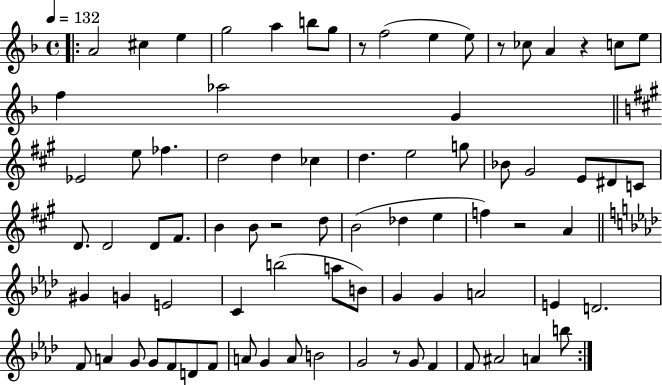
{
  \clef treble
  \time 4/4
  \defaultTimeSignature
  \key f \major
  \tempo 4 = 132
  \repeat volta 2 { \bar ".|:" a'2 cis''4 e''4 | g''2 a''4 b''8 g''8 | r8 f''2( e''4 e''8) | r8 ces''8 a'4 r4 c''8 e''8 | \break f''4 aes''2 g'4 | \bar "||" \break \key a \major ees'2 e''8 fes''4. | d''2 d''4 ces''4 | d''4. e''2 g''8 | bes'8 gis'2 e'8 dis'8 c'8 | \break d'8. d'2 d'8 fis'8. | b'4 b'8 r2 d''8 | b'2( des''4 e''4 | f''4) r2 a'4 | \break \bar "||" \break \key aes \major gis'4 g'4 e'2 | c'4 b''2( a''8 b'8) | g'4 g'4 a'2 | e'4 d'2. | \break f'8 a'4 g'8 g'8 f'8 d'8 f'8 | a'8 g'4 a'8 b'2 | g'2 r8 g'8 f'4 | f'8 ais'2 a'4 b''8 | \break }
}